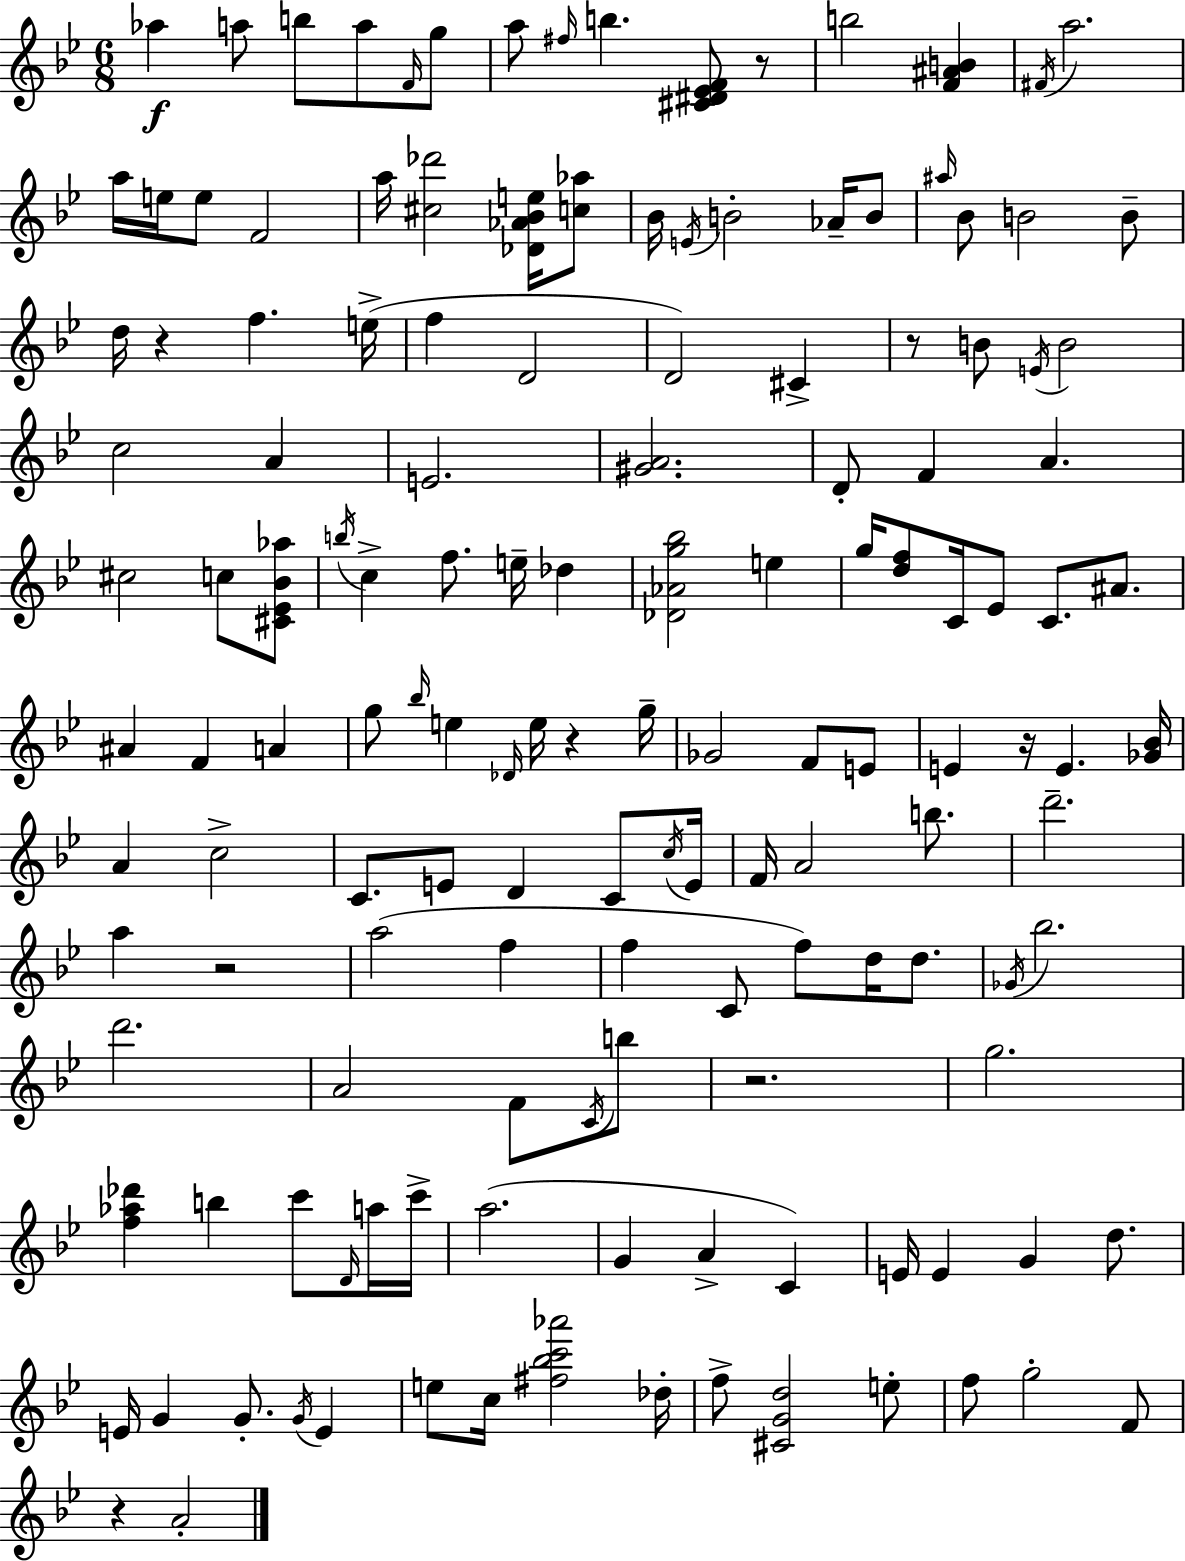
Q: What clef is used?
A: treble